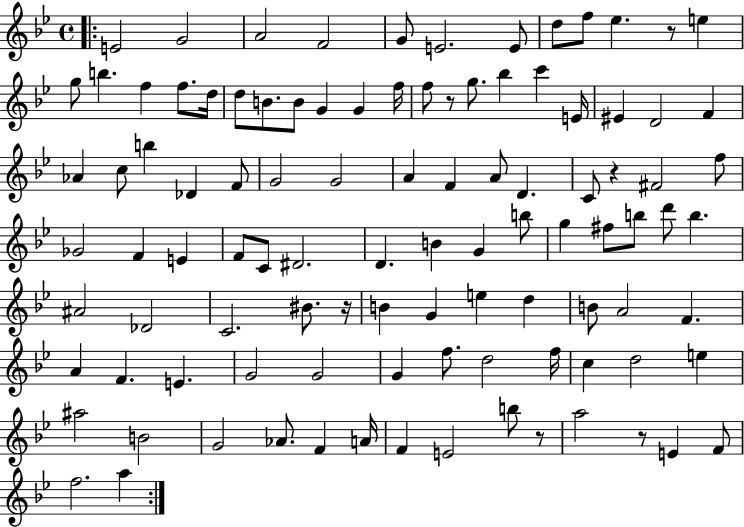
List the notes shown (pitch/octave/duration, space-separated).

E4/h G4/h A4/h F4/h G4/e E4/h. E4/e D5/e F5/e Eb5/q. R/e E5/q G5/e B5/q. F5/q F5/e. D5/s D5/e B4/e. B4/e G4/q G4/q F5/s F5/e R/e G5/e. Bb5/q C6/q E4/s E#4/q D4/h F4/q Ab4/q C5/e B5/q Db4/q F4/e G4/h G4/h A4/q F4/q A4/e D4/q. C4/e R/q F#4/h F5/e Gb4/h F4/q E4/q F4/e C4/e D#4/h. D4/q. B4/q G4/q B5/e G5/q F#5/e B5/e D6/e B5/q. A#4/h Db4/h C4/h. B#4/e. R/s B4/q G4/q E5/q D5/q B4/e A4/h F4/q. A4/q F4/q. E4/q. G4/h G4/h G4/q F5/e. D5/h F5/s C5/q D5/h E5/q A#5/h B4/h G4/h Ab4/e. F4/q A4/s F4/q E4/h B5/e R/e A5/h R/e E4/q F4/e F5/h. A5/q